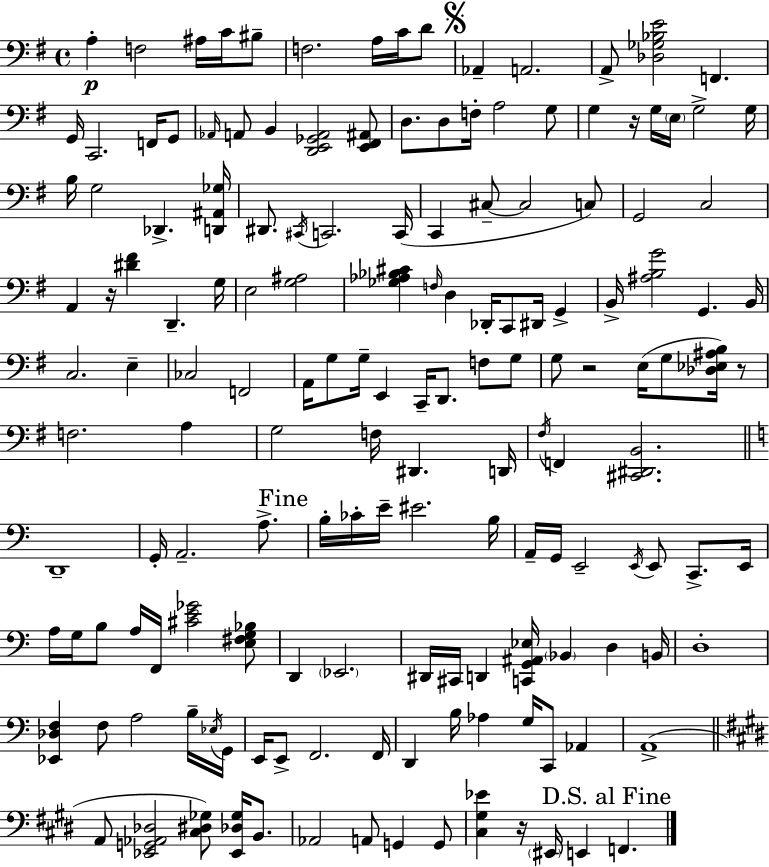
{
  \clef bass
  \time 4/4
  \defaultTimeSignature
  \key g \major
  a4-.\p f2 ais16 c'16 bis8-- | f2. a16 c'16 d'8 | \mark \markup { \musicglyph "scripts.segno" } aes,4-- a,2. | a,8-> <des ges bes e'>2 f,4. | \break g,16 c,2. f,16 g,8 | \grace { aes,16 } a,8 b,4 <d, e, ges, a,>2 <e, fis, ais,>8 | d8. d8 f16-. a2 g8 | g4 r16 g16 \parenthesize e16 g2-> g16 | \break b16 g2 des,4.-> <d, ais, ges>16 | dis,8. \acciaccatura { cis,16 } c,2. c,16( | c,4 cis8--~ cis2 c8) | g,2 c2 | \break a,4 r16 <dis' fis'>4 d,4.-- g16 | e2 <g ais>2 | <ges aes bes cis'>4 \grace { f16 } d4 des,16-. c,8 dis,16 g,4-> | b,16-> <ais b g'>2 g,4. b,16 | \break c2. e4-- | ces2 f,2 | a,16 g8 g16-- e,4 c,16-- d,8. f8 g8 | g8 r2 e16( g8 <des ees ais b>16) r8 | \break f2. a4 | g2 f16 dis,4. d,16 | \acciaccatura { fis16 } f,4 <cis, dis, b,>2. | \bar "||" \break \key c \major d,1-- | g,16-. a,2.-- a8.-> | \once \override Score.RehearsalMark.break-visibility = #begin-of-line-invisible \once \override Score.RehearsalMark.self-alignment-X = #RIGHT \mark "Fine" b16-. ces'16-. e'16-- eis'2. b16 | a,16-- g,16 e,2-- \acciaccatura { e,16 } e,8 c,8.-> e,16 | \break a16 g16 b8 a16 f,16 <cis' e' ges'>2 <e fis g bes>8 | d,4 \parenthesize ees,2. | dis,16 cis,16 d,4 <c, g, ais, ees>16 \parenthesize bes,4 d4 b,16 | d1-. | \break <ees, des f>4 f8 a2 b16-- \acciaccatura { ees16 } g,16 | e,16 e,8-> f,2. f,16 | d,4 b16 aes4 g16 c,8 aes,4 | a,1->( | \break \bar "||" \break \key e \major a,8 <ees, g, aes, des>2 <cis dis ges>8) <ees, des ges>16 b,8. | aes,2 a,8 g,4 g,8 | <cis gis ees'>4 r16 \parenthesize eis,16 e,4 f,4. | \once \override Score.RehearsalMark.break-visibility = #begin-of-line-invisible \once \override Score.RehearsalMark.self-alignment-X = #RIGHT \mark "D.S. al Fine" \bar "|."
}